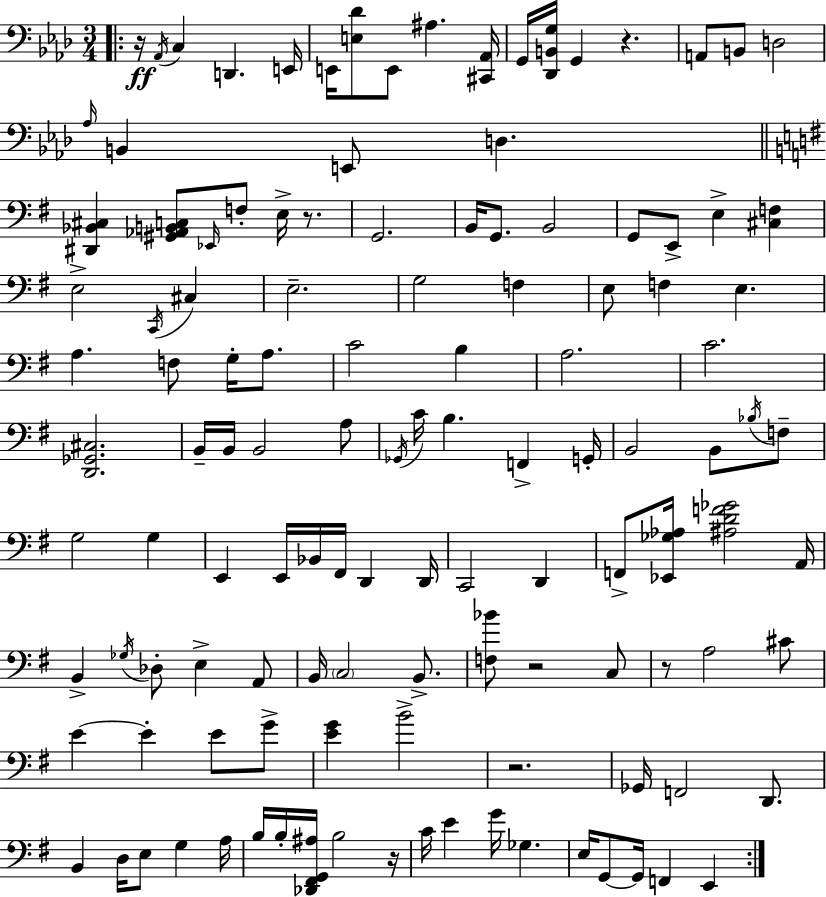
{
  \clef bass
  \numericTimeSignature
  \time 3/4
  \key f \minor
  \repeat volta 2 { \bar ".|:" r16\ff \acciaccatura { aes,16 } c4 d,4. e,16 | e,16 <e des'>8 e,8 ais4. <cis, aes,>16 | g,16 <des, b, g>16 g,4 r4. | a,8 b,8 d2 | \break \grace { aes16 } b,4 e,8 d4. | \bar "||" \break \key e \minor <dis, bes, cis>4 <gis, aes, b, c>8 \grace { ees,16 } f8-. e16-> r8. | g,2. | b,16 g,8. b,2 | g,8 e,8-> e4-> <cis f>4 | \break e2-> \acciaccatura { c,16 } cis4 | e2.-- | g2 f4 | e8 f4 e4. | \break a4. f8 g16-. a8. | c'2 b4 | a2. | c'2. | \break <d, ges, cis>2. | b,16-- b,16 b,2 a8 | \acciaccatura { ges,16 } c'16 b4. f,4-> g,16-. | b,2 b,8 \acciaccatura { bes16 } f8-- | \break g2 g4 | e,4 e,16 bes,16 fis,16 d,4 d,16 | c,2 d,4 | f,8-> <ees, ges aes>16 <ais d' f' ges'>2 a,16 | \break b,4-> \acciaccatura { ges16 } des8-. e4-> a,8 | b,16 \parenthesize c2 b,8.-> | <f bes'>8 r2 c8 | r8 a2 cis'8 | \break e'4~ e'4-. e'8 g'8-> | <e' g'>4 b'2-> | r2. | ges,16 f,2 d,8. | \break b,4 d16 e8 g4 a16 | b16 b16-. <des, fis, g, ais>16 b2 r16 | c'16 e'4 g'16 ges4. | e16 g,8~ g,16 f,4 e,4 | \break }
}